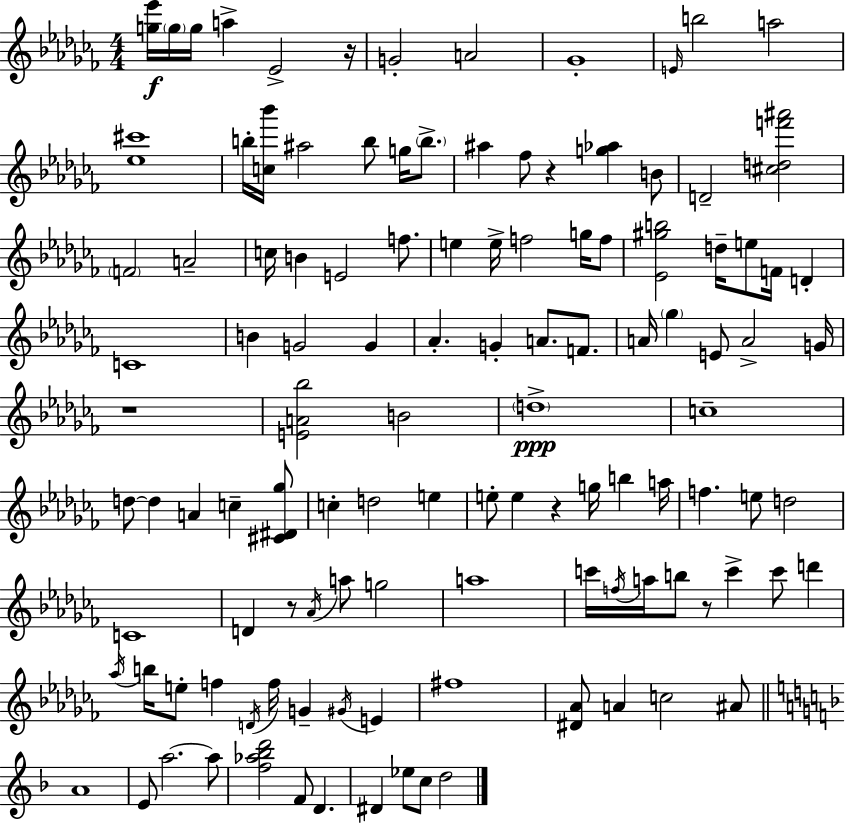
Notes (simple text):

[G5,Eb6]/s G5/s G5/s A5/q Eb4/h R/s G4/h A4/h Gb4/w {E4/s} B5/h A5/h [Eb5,C#6]/w B5/s [C5,Bb6]/s A#5/h B5/e G5/s B5/e. A#5/q Fb5/e R/q [G5,Ab5]/q B4/e D4/h [C#5,D5,F6,A#6]/h F4/h A4/h C5/s B4/q E4/h F5/e. E5/q E5/s F5/h G5/s F5/e [Eb4,G#5,B5]/h D5/s E5/e F4/s D4/q C4/w B4/q G4/h G4/q Ab4/q. G4/q A4/e. F4/e. A4/s Gb5/q E4/e A4/h G4/s R/w [E4,A4,Bb5]/h B4/h D5/w C5/w D5/e D5/q A4/q C5/q [C#4,D#4,Gb5]/e C5/q D5/h E5/q E5/e E5/q R/q G5/s B5/q A5/s F5/q. E5/e D5/h C4/w D4/q R/e {Ab4/s} A5/e G5/h A5/w C6/s {F5/s} A5/s B5/e R/e C6/q C6/e D6/q {Ab5/s} B5/s E5/e F5/q {D4/s} F5/s G4/q {G#4/s} E4/q F#5/w [D#4,Ab4]/e A4/q C5/h A#4/e A4/w E4/e A5/h. A5/e [F5,Ab5,Bb5,D6]/h F4/e D4/q. D#4/q Eb5/e C5/e D5/h